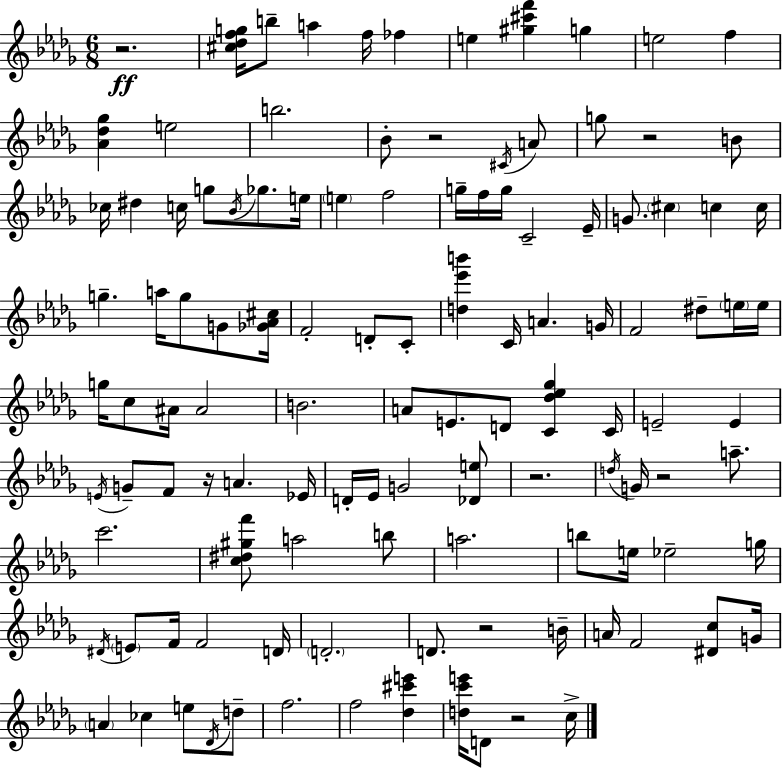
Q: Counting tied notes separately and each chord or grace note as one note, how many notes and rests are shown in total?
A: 116